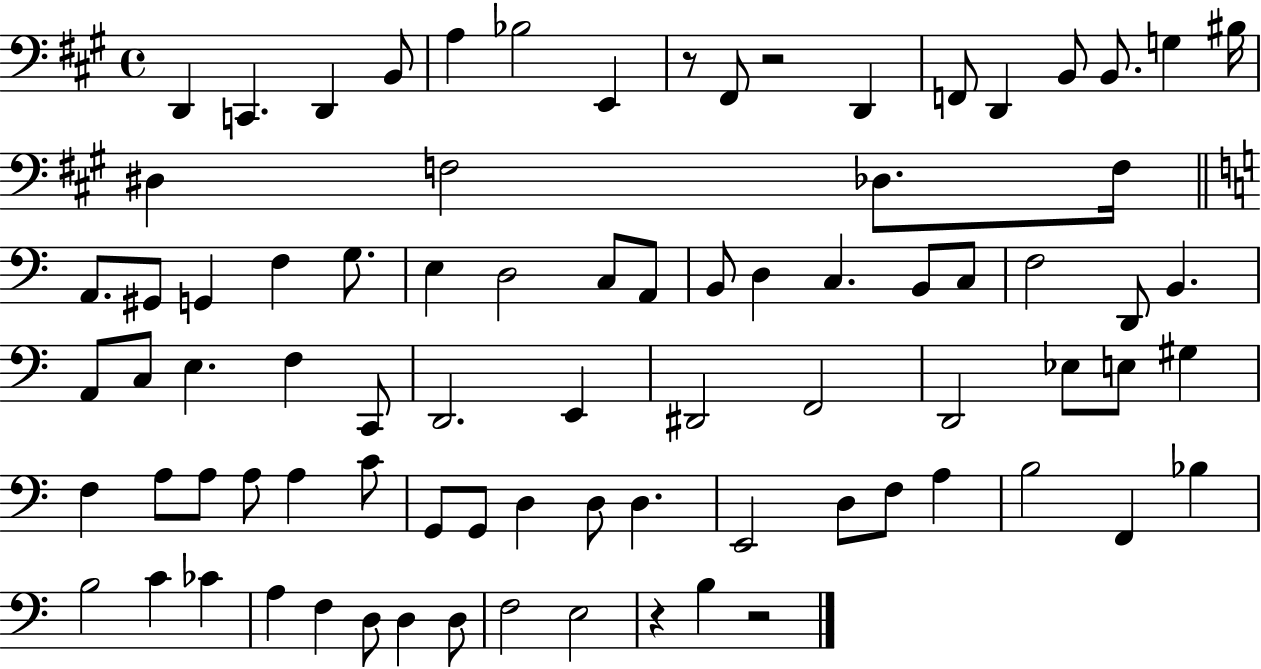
{
  \clef bass
  \time 4/4
  \defaultTimeSignature
  \key a \major
  d,4 c,4. d,4 b,8 | a4 bes2 e,4 | r8 fis,8 r2 d,4 | f,8 d,4 b,8 b,8. g4 bis16 | \break dis4 f2 des8. f16 | \bar "||" \break \key a \minor a,8. gis,8 g,4 f4 g8. | e4 d2 c8 a,8 | b,8 d4 c4. b,8 c8 | f2 d,8 b,4. | \break a,8 c8 e4. f4 c,8 | d,2. e,4 | dis,2 f,2 | d,2 ees8 e8 gis4 | \break f4 a8 a8 a8 a4 c'8 | g,8 g,8 d4 d8 d4. | e,2 d8 f8 a4 | b2 f,4 bes4 | \break b2 c'4 ces'4 | a4 f4 d8 d4 d8 | f2 e2 | r4 b4 r2 | \break \bar "|."
}